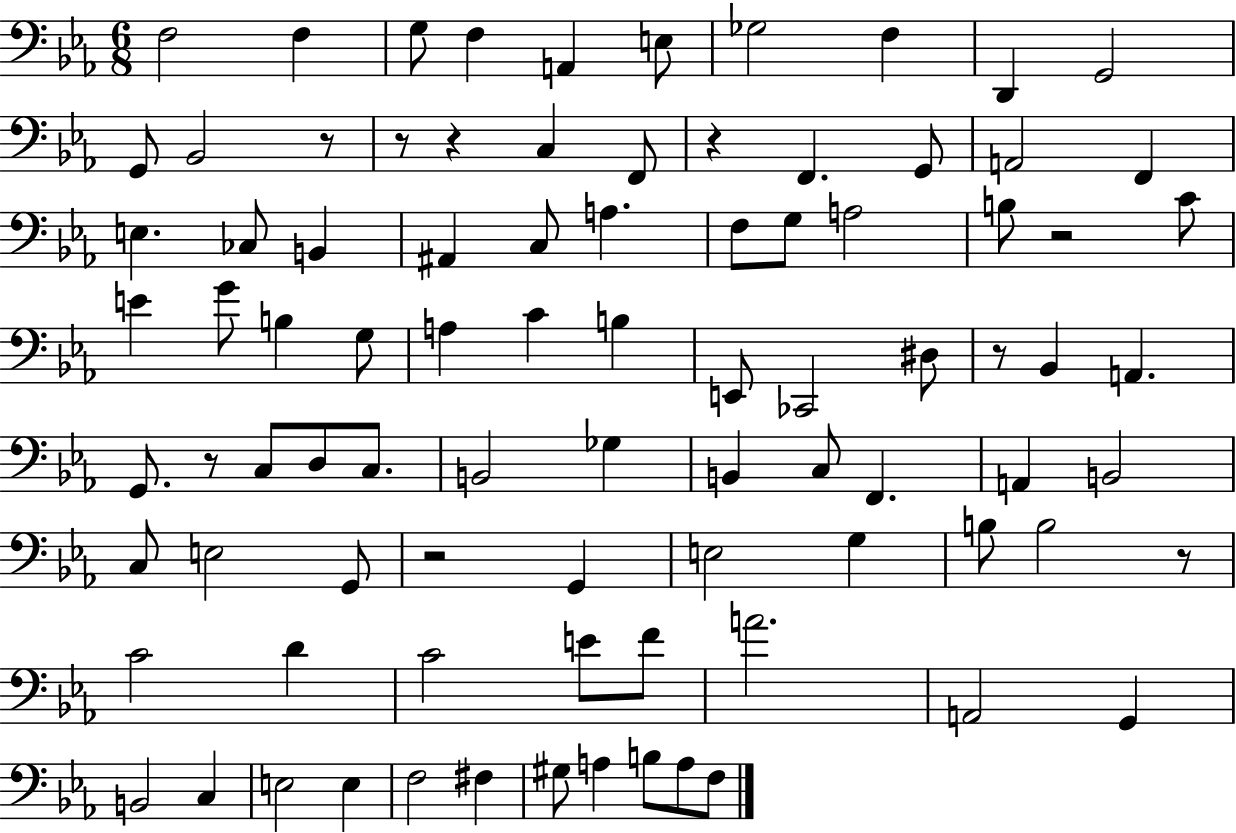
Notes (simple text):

F3/h F3/q G3/e F3/q A2/q E3/e Gb3/h F3/q D2/q G2/h G2/e Bb2/h R/e R/e R/q C3/q F2/e R/q F2/q. G2/e A2/h F2/q E3/q. Cb3/e B2/q A#2/q C3/e A3/q. F3/e G3/e A3/h B3/e R/h C4/e E4/q G4/e B3/q G3/e A3/q C4/q B3/q E2/e Cb2/h D#3/e R/e Bb2/q A2/q. G2/e. R/e C3/e D3/e C3/e. B2/h Gb3/q B2/q C3/e F2/q. A2/q B2/h C3/e E3/h G2/e R/h G2/q E3/h G3/q B3/e B3/h R/e C4/h D4/q C4/h E4/e F4/e A4/h. A2/h G2/q B2/h C3/q E3/h E3/q F3/h F#3/q G#3/e A3/q B3/e A3/e F3/e